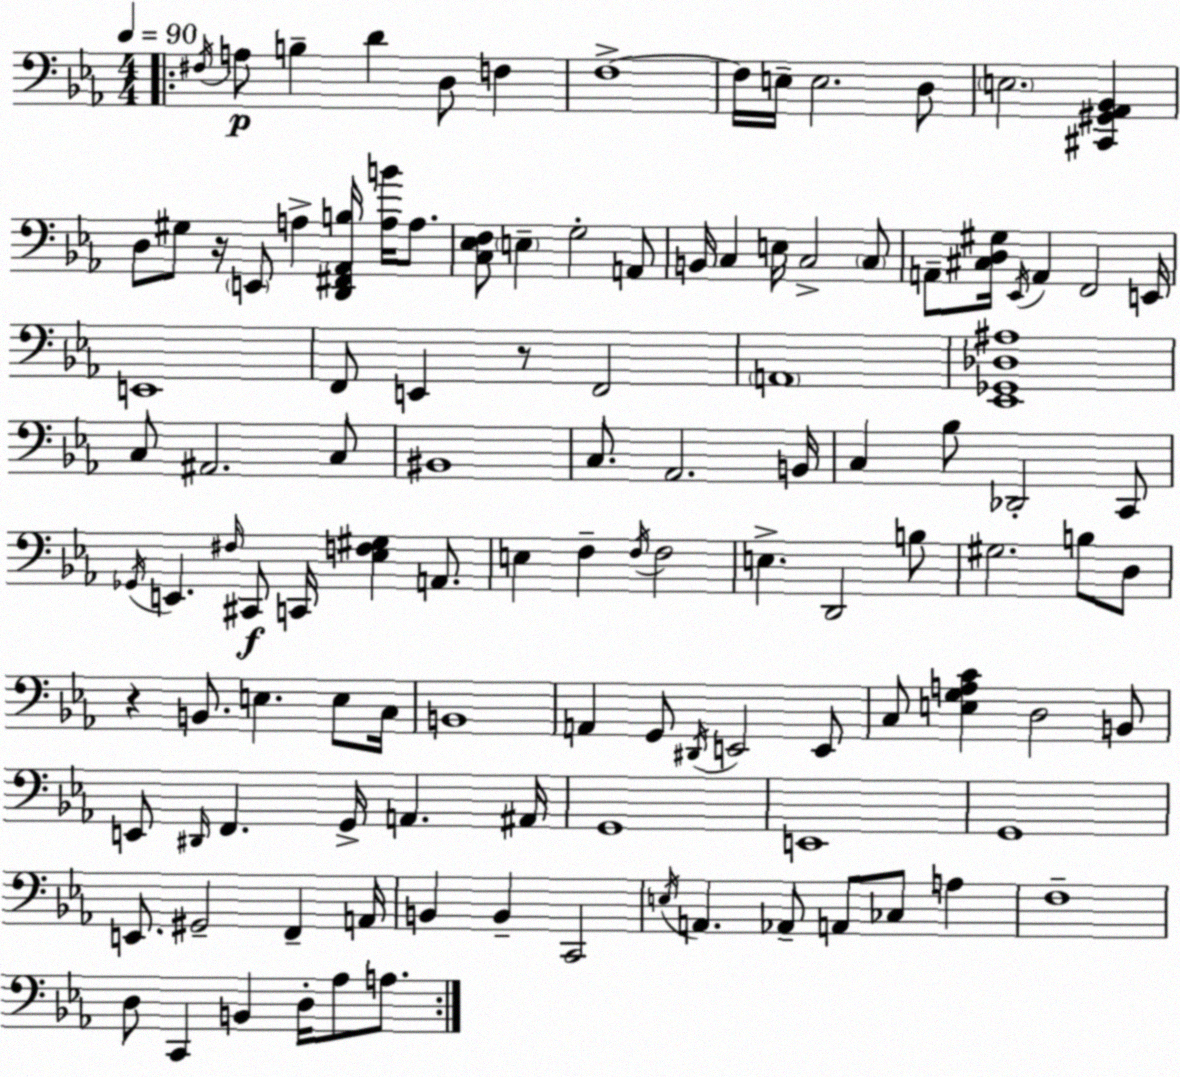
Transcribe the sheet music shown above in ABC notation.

X:1
T:
M:4/4
L:1/8
Q:1/4=90
K:Cm clef=bass
|: {/^F,/2} !p!=A, !tenuto!=B,2 D2 D, =F,2 | !accent!F,8- | F,/2 !tenuto!=E,/2 =E,6 D, | =E,6 [^C,,^G,,A,,B,,]2 |
D, ^G, z/2 =E,, !accent!=A,2 [D,,^F,,_A,,=B,]/2 [=A,=B]/2 =A,3/2 | [C,E,F,] !tenuto!=E,2 .G,4 =A,, | =B,,/2 C,2 =E,/2 !accent!C,4 C, | !tenuto!=A,, [^C,D,^G,]/2 {/E,,/2} =A,,2 F,,4 =E,,/2 |
=E,,8 | F,, =E,,2 z F,,4 | =A,,8 | [E,,_G,,_D,^A,]8 |
C, ^A,,6 C, | ^B,,8 | C,3/2 A,,6 =B,,/2 | C,2 B, ._D,,4 C,, |
{/_G,,/2} =E,,3 {^F,/2} !f!^C,, =C,,/2 [_E,=F,^G,]2 =A,,3/2 | =E,2 !tenuto!F,2 {/F,/2} F,4 | !accent!=E,3 D,,4 =B, | ^G,6 =B, D, |
z2 =B,,3/2 =E,3 =E, C,/2 | =B,,8 | =A,,2 G,, {/^D,,/2} =E,,4 =E,, | C, [=E,G,=A,C]2 D,4 =B,, |
=E,, {^D,,/2} F,,3 !accent!G,,/2 =A,,3 ^A,,/2 | G,,8 | =E,,8 | G,,8 |
=E,,3/2 !tenuto!^G,,4 !tenuto!F,,2 =A,,/2 | =B,,2 !tenuto!=B,,2 C,,4 | {/=E,/2} =A,,3 !tenuto!_A,, =A,, _C, =A,2 | !tenuto!F,8 |
D, C,,2 =B,,2 .D,/2 A, =A,3/2 :|